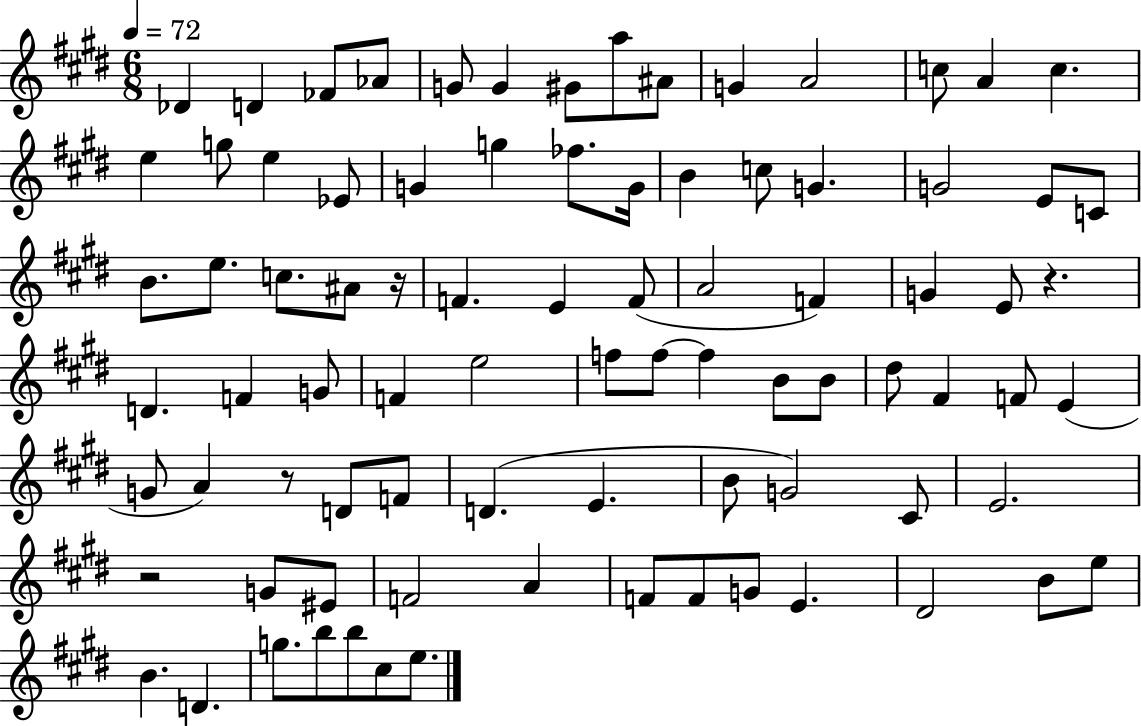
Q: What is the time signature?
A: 6/8